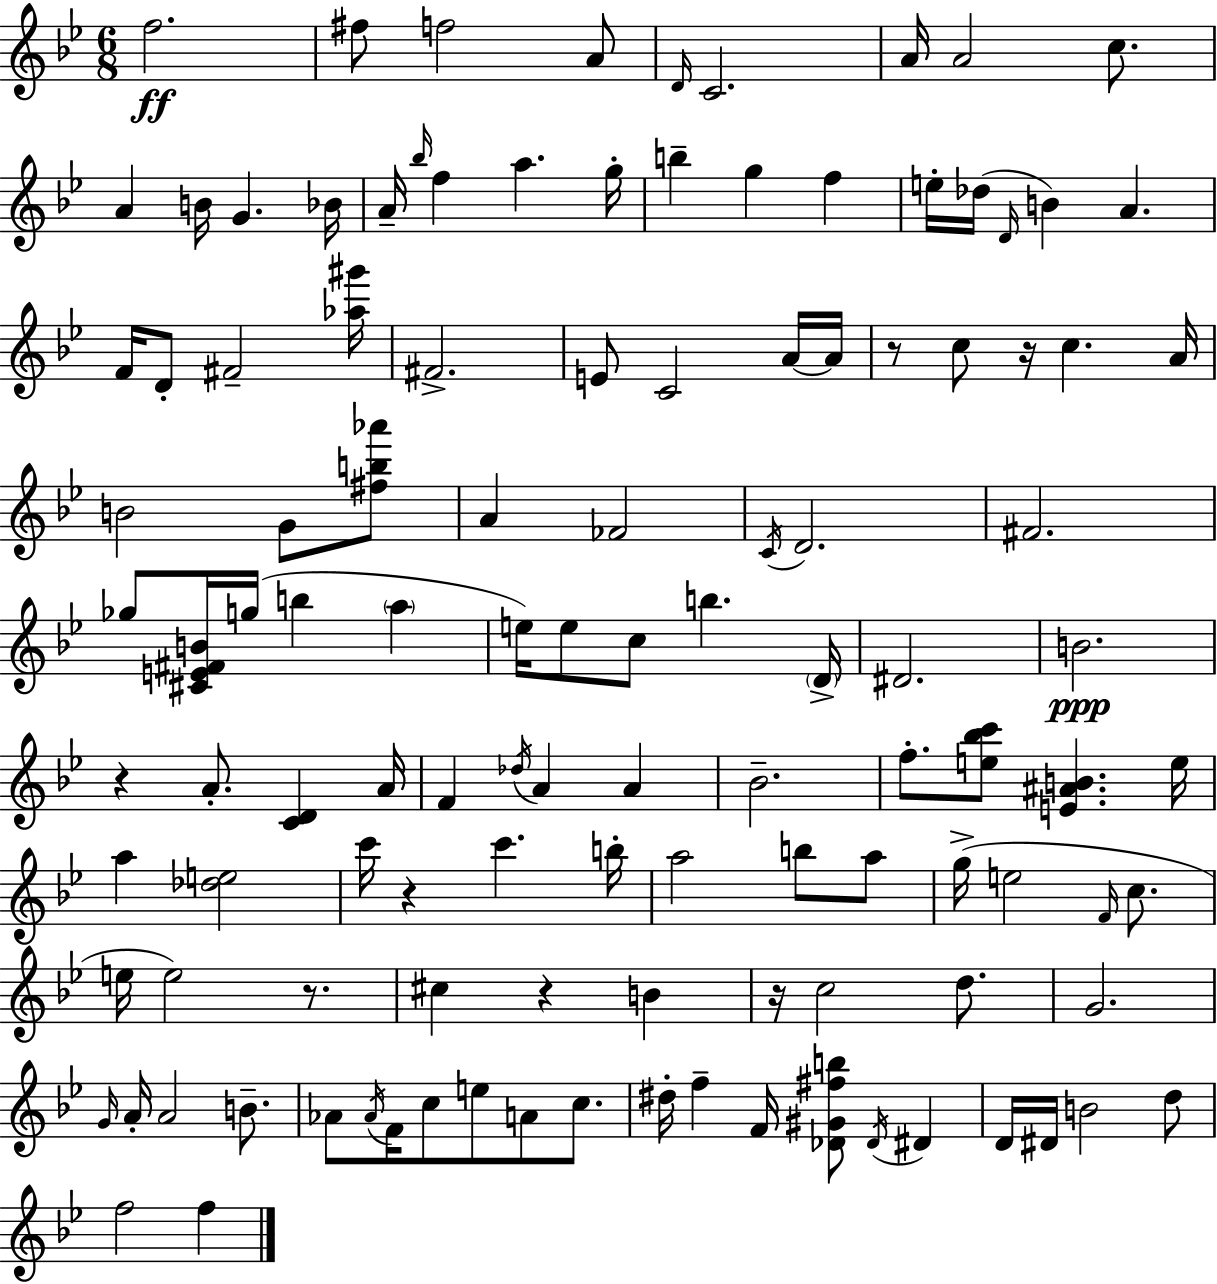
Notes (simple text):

F5/h. F#5/e F5/h A4/e {D4/s} C4/h. A4/s A4/h C5/e. A4/q B4/s G4/q. Bb4/s A4/s {Bb5/s} F5/q A5/q. G5/s B5/q G5/q F5/q E5/s Db5/s {D4/s} B4/q A4/q. F4/s D4/e F#4/h [Ab5,G#6]/s F#4/h. E4/e C4/h A4/s A4/s R/e C5/e R/s C5/q. A4/s B4/h G4/e [F#5,B5,Ab6]/e A4/q Fb4/h {C4/s} D4/h. F#4/h. Gb5/e [C#4,E4,F#4,B4]/s G5/s B5/q A5/q E5/s E5/e C5/e B5/q. D4/s D#4/h. B4/h. R/q A4/e. [C4,D4]/q A4/s F4/q {Db5/s} A4/q A4/q Bb4/h. F5/e. [E5,Bb5,C6]/e [E4,A#4,B4]/q. E5/s A5/q [Db5,E5]/h C6/s R/q C6/q. B5/s A5/h B5/e A5/e G5/s E5/h {F4/s} C5/e. E5/s E5/h R/e. C#5/q R/q B4/q R/s C5/h D5/e. G4/h. {G4/s} A4/s A4/h B4/e. Ab4/e {Ab4/s} F4/s C5/e E5/e A4/e C5/e. D#5/s F5/q F4/s [Db4,G#4,F#5,B5]/e {Db4/s} D#4/q D4/s D#4/s B4/h D5/e F5/h F5/q